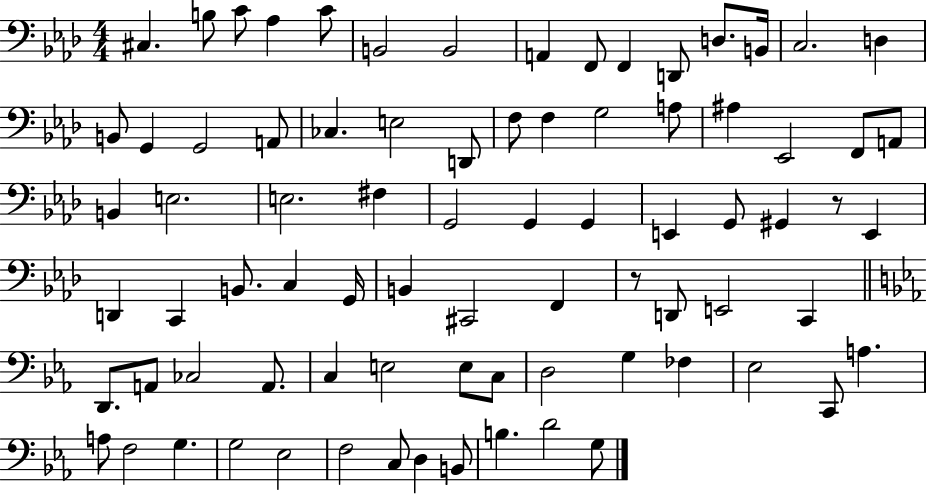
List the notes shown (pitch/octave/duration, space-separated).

C#3/q. B3/e C4/e Ab3/q C4/e B2/h B2/h A2/q F2/e F2/q D2/e D3/e. B2/s C3/h. D3/q B2/e G2/q G2/h A2/e Cb3/q. E3/h D2/e F3/e F3/q G3/h A3/e A#3/q Eb2/h F2/e A2/e B2/q E3/h. E3/h. F#3/q G2/h G2/q G2/q E2/q G2/e G#2/q R/e E2/q D2/q C2/q B2/e. C3/q G2/s B2/q C#2/h F2/q R/e D2/e E2/h C2/q D2/e. A2/e Cb3/h A2/e. C3/q E3/h E3/e C3/e D3/h G3/q Fb3/q Eb3/h C2/e A3/q. A3/e F3/h G3/q. G3/h Eb3/h F3/h C3/e D3/q B2/e B3/q. D4/h G3/e